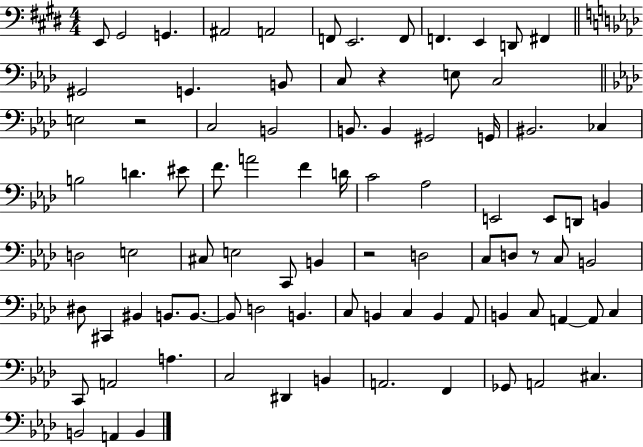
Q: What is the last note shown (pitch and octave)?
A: B2